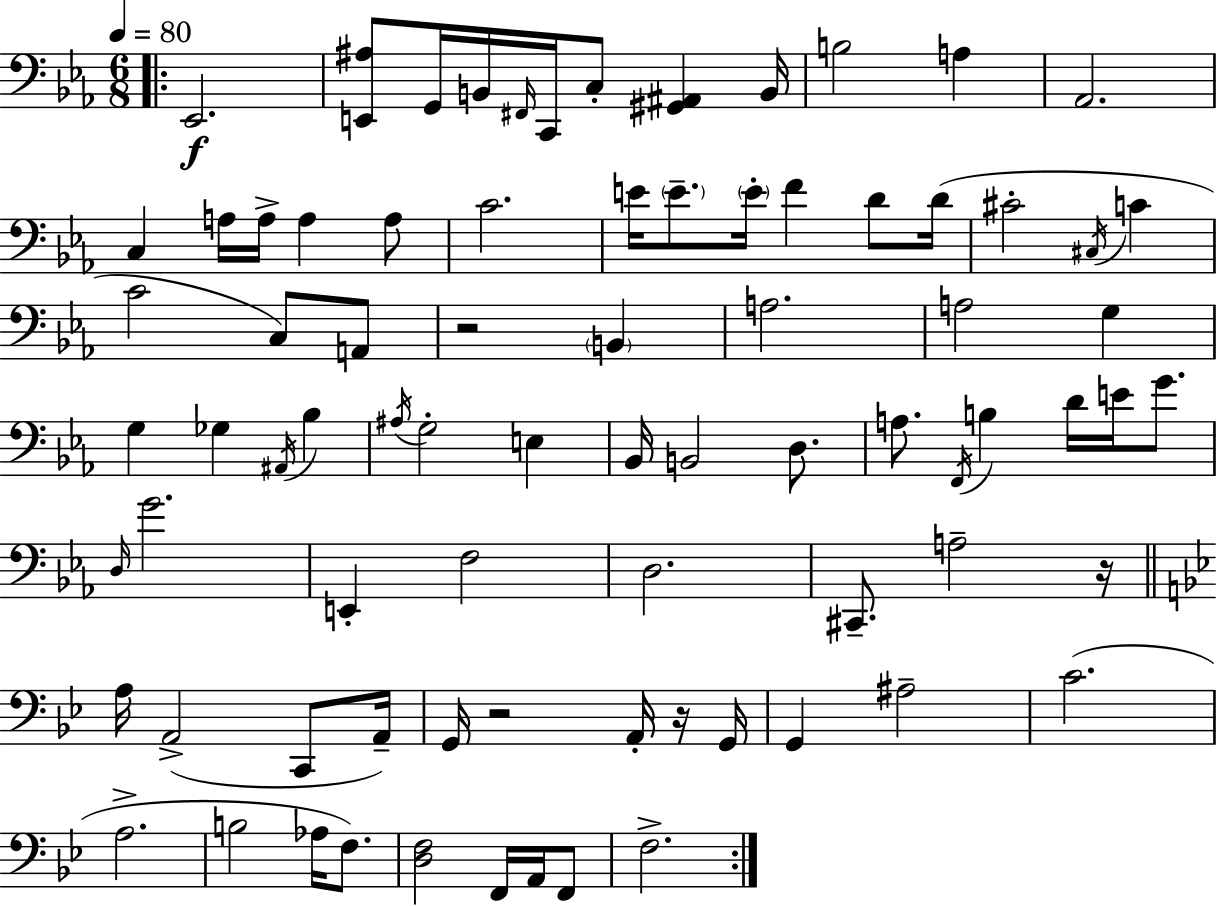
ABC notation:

X:1
T:
M:6/8
L:1/8
Q:1/4=80
K:Cm clef=bass
|: !f!E,,6 | [=E,,^A,] G,,/2 =B,,/2 {^F,,/2} C,,/2 .C, [^G,,^A,,]2 =B,,/2 | =B,4 =A,2 | A,,6 |
C,2 =A,/2 !accent!=A,/2 =A,2 =A, | C6 | =E/2 !tenuto!=E3/2 .=E/2 F2 D (D/2 | .^C4 {/^C,/2} =C2 |
C4 C,) =A,, | z4 =B,,2 | =A,6 | =A,4 G,2 |
G,2 _G,2 {/^A,,/2} B,2 | {/^A,/2} .G,4 =E,2 | B,,/2 =B,,4 D,3/2 | =A,3/2 {/F,,/2} =B,2 D/2 =E/2 G3/2 |
{D,/2} G6 | .=E,,2 F,4 | D,6 | !tenuto!^C,,3/2 !tenuto!=A,4 z/2 ||
K:Bb clef=bass
A,/2 (!accent!A,,4 C,, !tenuto!A,,/2) | G,,/2 z4 .A,,/2 z/2 G,,/2 | G,,2 !tenuto!^A,4 | (C6 |
!accent!A,6 | =B,4 _A,/2 F,3/2) | [D,F,]4 F,,/2 A,,/2 F,, | !accent!F,6 :|